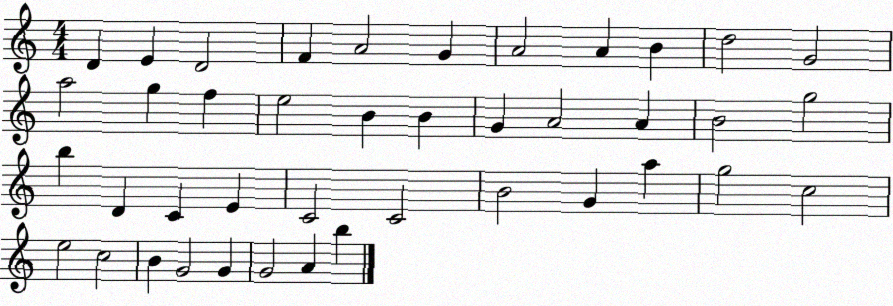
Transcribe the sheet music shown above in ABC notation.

X:1
T:
M:4/4
L:1/8
K:C
D2 E2 D4 | F2 A4 G2 | A4 A2 B2 | d4 G4 |
a4 g2 f2 | e4 B2 B2 | G2 A4 A2 | B4 g4 |
b2 D2 C2 E2 | C4 C4 | B4 G2 a2 | g4 c4 |
e4 c4 | B2 G4 G2 | G4 A2 b2 |]